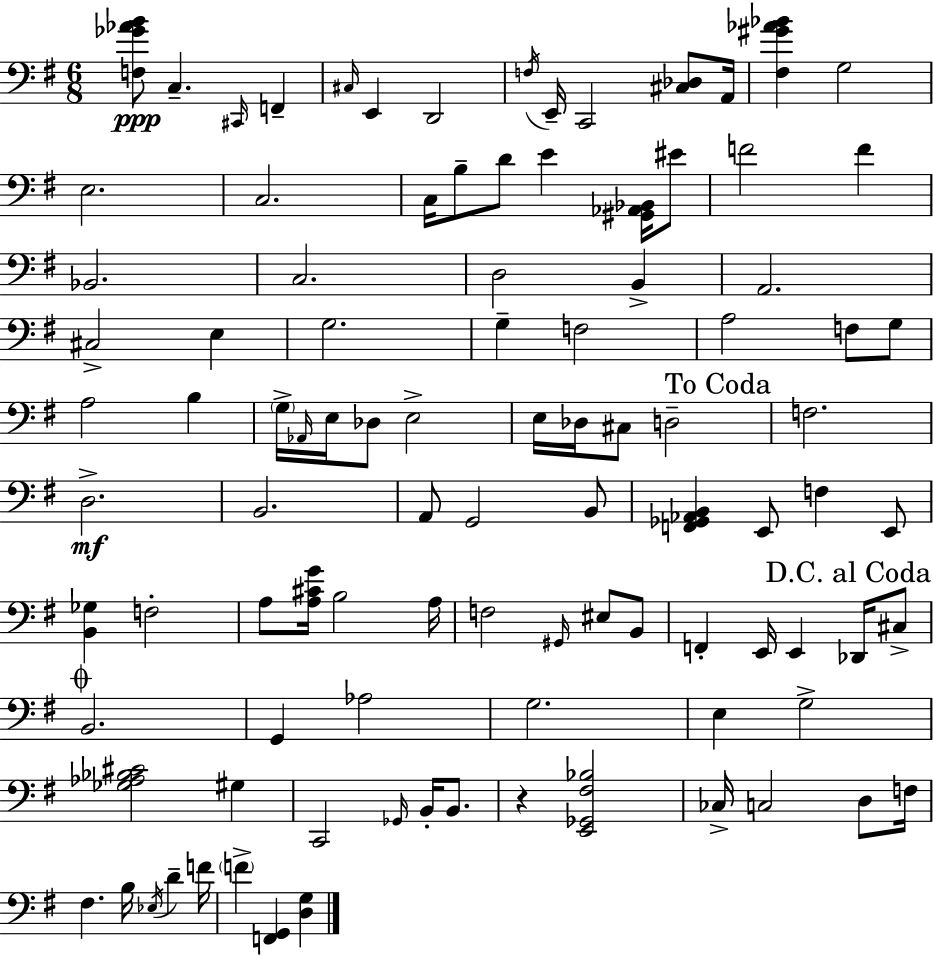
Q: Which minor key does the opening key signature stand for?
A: E minor